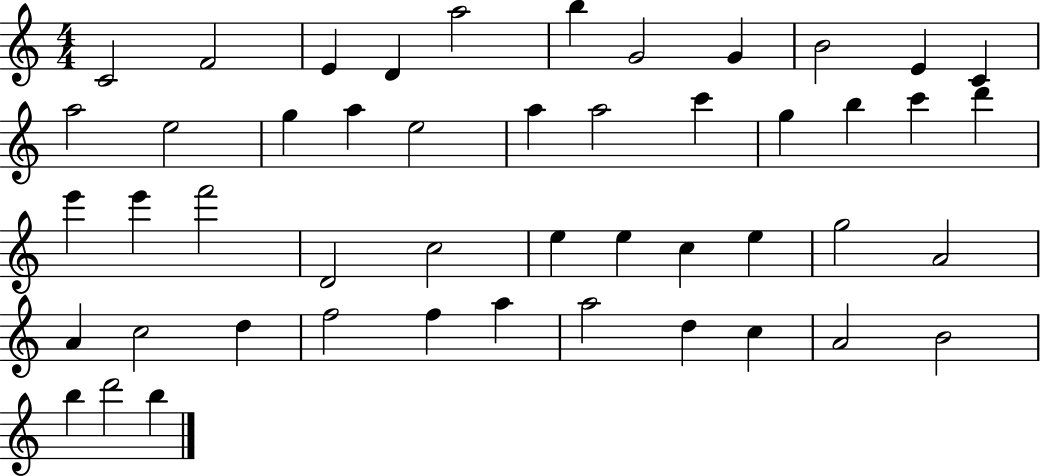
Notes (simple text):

C4/h F4/h E4/q D4/q A5/h B5/q G4/h G4/q B4/h E4/q C4/q A5/h E5/h G5/q A5/q E5/h A5/q A5/h C6/q G5/q B5/q C6/q D6/q E6/q E6/q F6/h D4/h C5/h E5/q E5/q C5/q E5/q G5/h A4/h A4/q C5/h D5/q F5/h F5/q A5/q A5/h D5/q C5/q A4/h B4/h B5/q D6/h B5/q